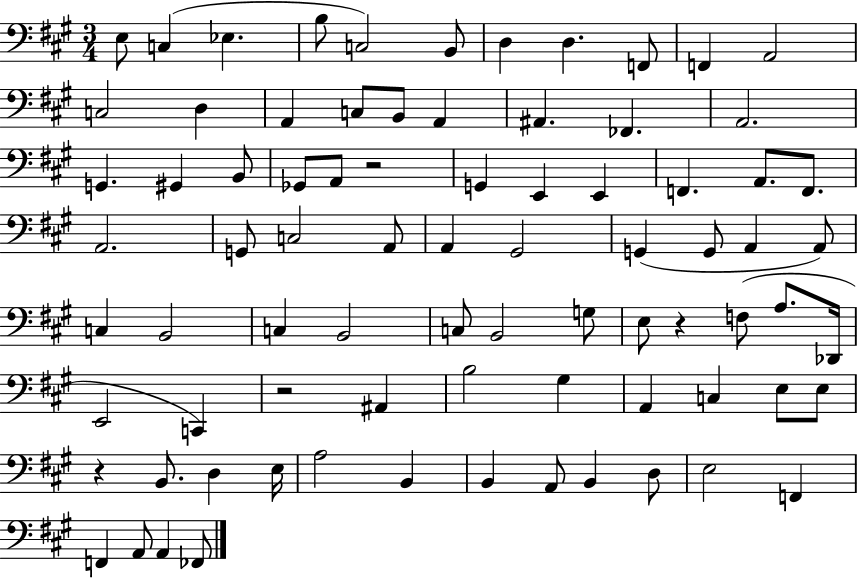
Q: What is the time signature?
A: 3/4